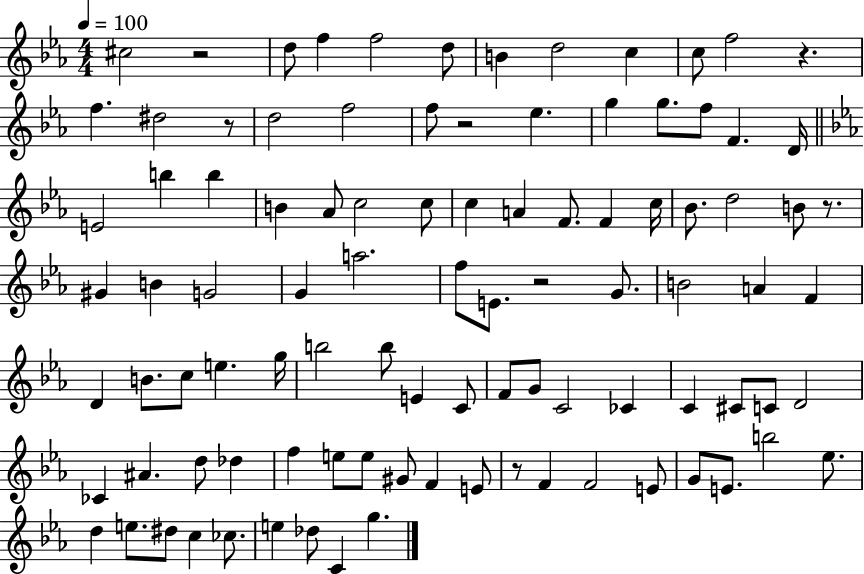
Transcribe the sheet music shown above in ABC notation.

X:1
T:
M:4/4
L:1/8
Q:1/4=100
K:Eb
^c4 z4 | d f2 f4 d | =B2 d4 c2 | c f4 z3 |
f3 ^d4 z | d4 f4 | f z4 e3 | g2 g3/2 f F3 D/2 ||
K:Eb
=E4 =b2 =b2 | =B2 A c4 c | c2 =A2 F3/2 F2 c/2 | B3/2 d4 =B z3/2 |
^G2 =B2 =G4 | G2 =a6 | f =E3/2 z4 G3/2 | =B4 =A2 F2 |
D2 =B3/2 c =e3 g/2 | =b4 =b =E2 C | F G C4 _C2 | C2 ^C =C D4 |
_C2 ^A3 d _d2 | f2 =e =e ^G F2 =E | z F2 F4 =E | G =E3/2 =b4 _e3/2 |
d2 =e3/2 ^d c2 _c3/2 | =e2 _d C2 g3 |]